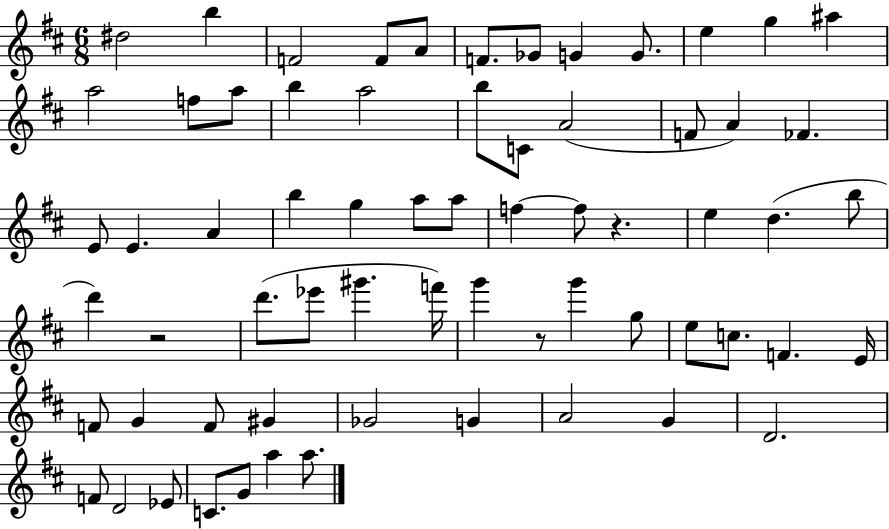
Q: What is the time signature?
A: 6/8